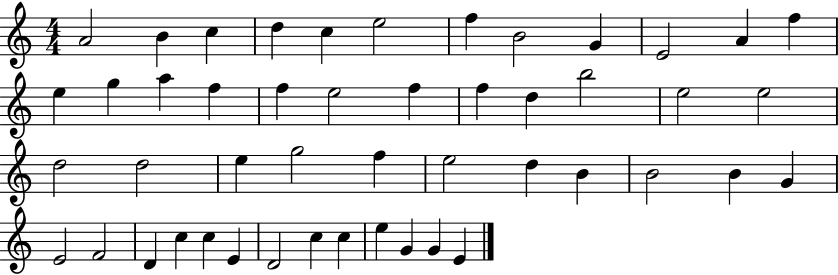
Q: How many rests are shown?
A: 0